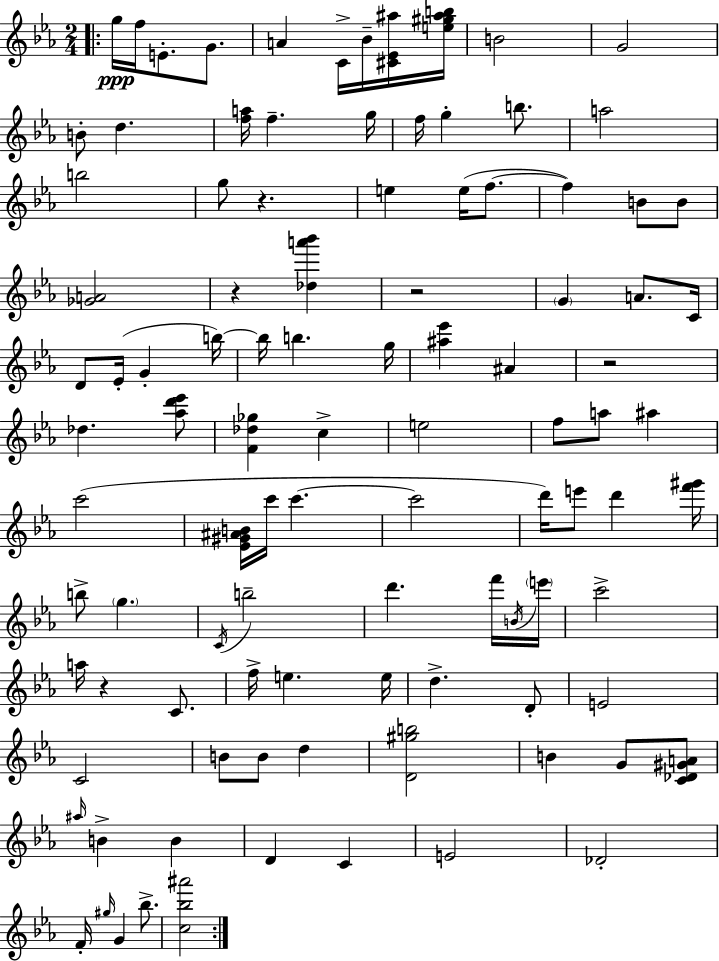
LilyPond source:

{
  \clef treble
  \numericTimeSignature
  \time 2/4
  \key ees \major
  \repeat volta 2 { \bar ".|:" g''16\ppp f''16 e'8.-. g'8. | a'4 c'16-> bes'16-- <cis' ees' ais''>16 <e'' gis'' ais'' b''>16 | b'2 | g'2 | \break b'8-. d''4. | <f'' a''>16 f''4.-- g''16 | f''16 g''4-. b''8. | a''2 | \break b''2 | g''8 r4. | e''4 e''16( f''8.~ | f''4) b'8 b'8 | \break <ges' a'>2 | r4 <des'' a''' bes'''>4 | r2 | \parenthesize g'4 a'8. c'16 | \break d'8 ees'16-.( g'4-. b''16~) | b''16 b''4. g''16 | <ais'' ees'''>4 ais'4 | r2 | \break des''4. <aes'' d''' ees'''>8 | <f' des'' ges''>4 c''4-> | e''2 | f''8 a''8 ais''4 | \break c'''2( | <ees' gis' ais' b'>16 c'''16 c'''4.~ | c'''2 | d'''16) e'''8 d'''4 <f''' gis'''>16 | \break b''8-> \parenthesize g''4. | \acciaccatura { c'16 } b''2-- | d'''4. f'''16 \acciaccatura { b'16 } \parenthesize e'''16 | c'''2-> | \break a''16 r4 c'8. | f''16-> e''4. e''16 | d''4.-> d'8-. | e'2 | \break c'2 | b'8 b'8 d''4 | <d' gis'' b''>2 | b'4 g'8 <c' des' gis' a'>8 | \break \grace { ais''16 } b'4-> b'4 | d'4 c'4 | e'2 | des'2-. | \break f'16-. \grace { gis''16 } g'4 bes''8.-> | <c'' bes'' ais'''>2 | }
}